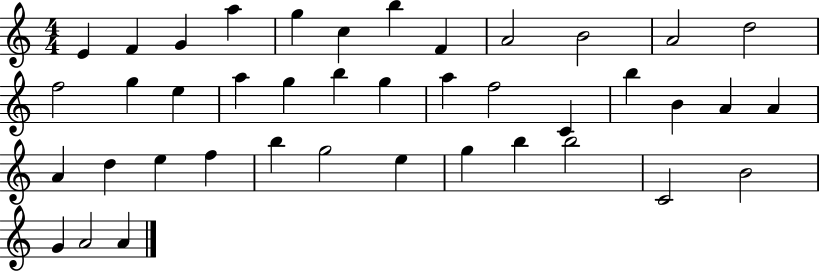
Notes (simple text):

E4/q F4/q G4/q A5/q G5/q C5/q B5/q F4/q A4/h B4/h A4/h D5/h F5/h G5/q E5/q A5/q G5/q B5/q G5/q A5/q F5/h C4/q B5/q B4/q A4/q A4/q A4/q D5/q E5/q F5/q B5/q G5/h E5/q G5/q B5/q B5/h C4/h B4/h G4/q A4/h A4/q